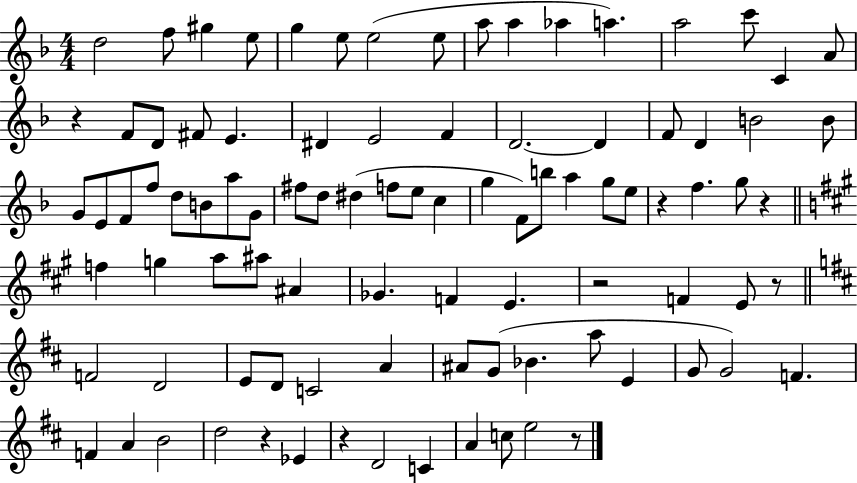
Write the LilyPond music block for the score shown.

{
  \clef treble
  \numericTimeSignature
  \time 4/4
  \key f \major
  d''2 f''8 gis''4 e''8 | g''4 e''8 e''2( e''8 | a''8 a''4 aes''4 a''4.) | a''2 c'''8 c'4 a'8 | \break r4 f'8 d'8 fis'8 e'4. | dis'4 e'2 f'4 | d'2.~ d'4 | f'8 d'4 b'2 b'8 | \break g'8 e'8 f'8 f''8 d''8 b'8 a''8 g'8 | fis''8 d''8 dis''4( f''8 e''8 c''4 | g''4 f'8) b''8 a''4 g''8 e''8 | r4 f''4. g''8 r4 | \break \bar "||" \break \key a \major f''4 g''4 a''8 ais''8 ais'4 | ges'4. f'4 e'4. | r2 f'4 e'8 r8 | \bar "||" \break \key d \major f'2 d'2 | e'8 d'8 c'2 a'4 | ais'8 g'8( bes'4. a''8 e'4 | g'8 g'2) f'4. | \break f'4 a'4 b'2 | d''2 r4 ees'4 | r4 d'2 c'4 | a'4 c''8 e''2 r8 | \break \bar "|."
}